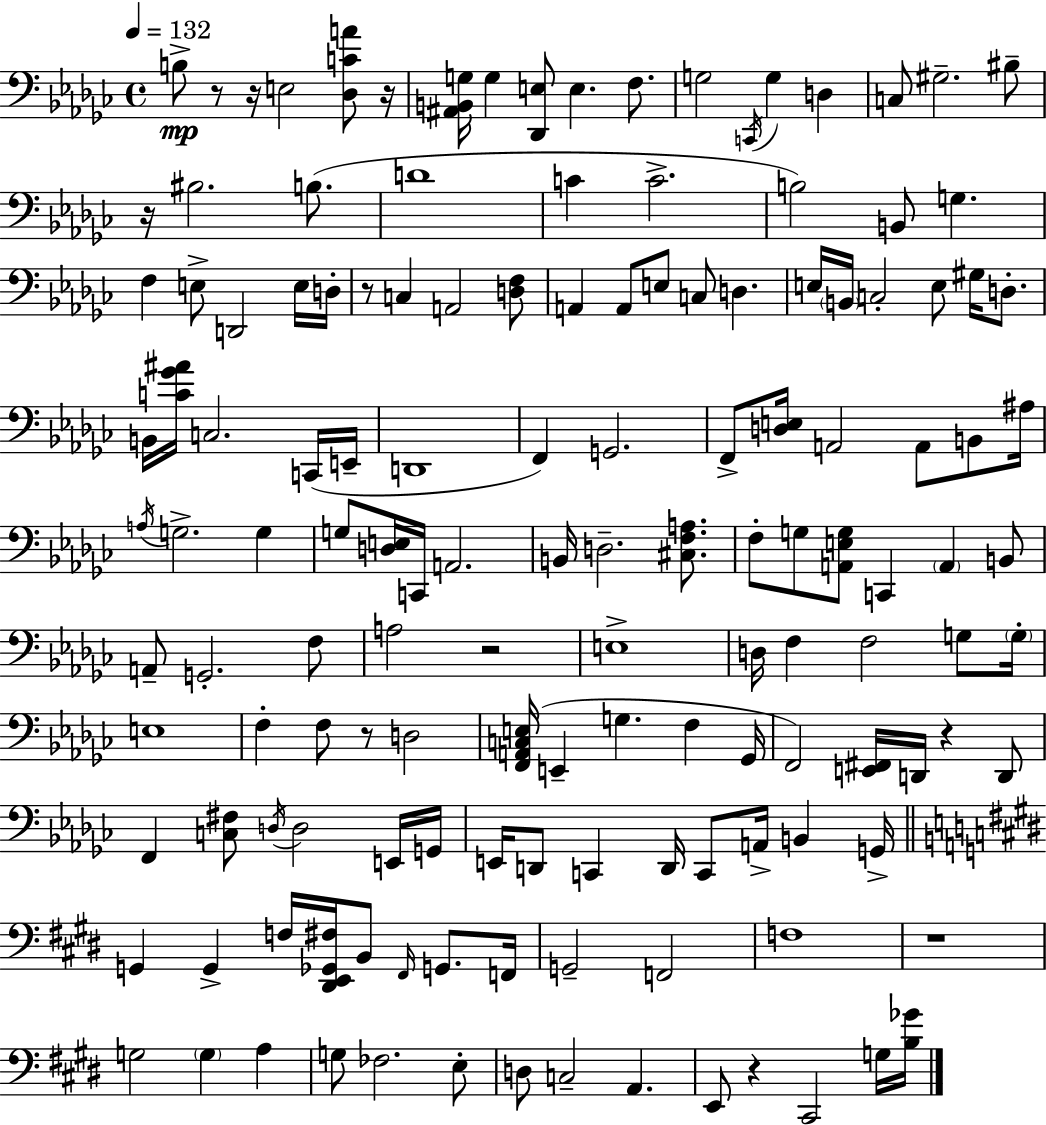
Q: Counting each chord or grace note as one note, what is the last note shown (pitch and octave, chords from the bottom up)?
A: [B3,Gb4]